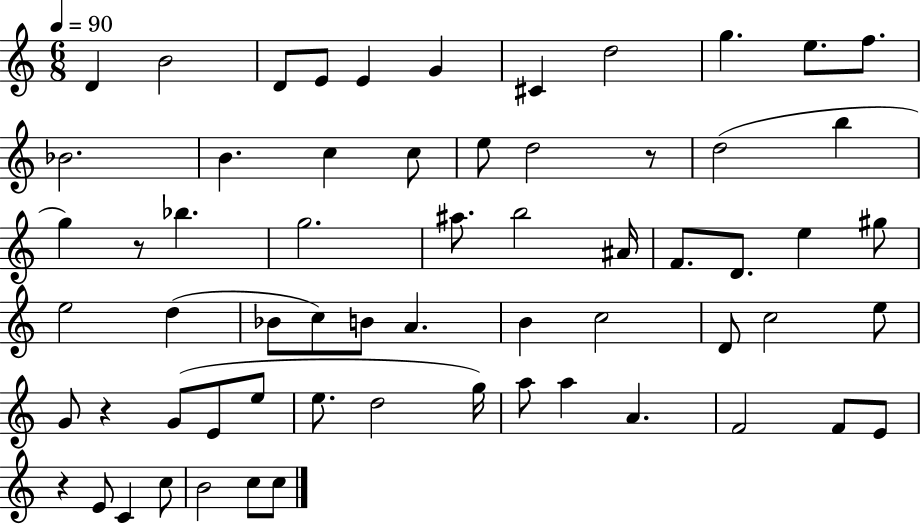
D4/q B4/h D4/e E4/e E4/q G4/q C#4/q D5/h G5/q. E5/e. F5/e. Bb4/h. B4/q. C5/q C5/e E5/e D5/h R/e D5/h B5/q G5/q R/e Bb5/q. G5/h. A#5/e. B5/h A#4/s F4/e. D4/e. E5/q G#5/e E5/h D5/q Bb4/e C5/e B4/e A4/q. B4/q C5/h D4/e C5/h E5/e G4/e R/q G4/e E4/e E5/e E5/e. D5/h G5/s A5/e A5/q A4/q. F4/h F4/e E4/e R/q E4/e C4/q C5/e B4/h C5/e C5/e